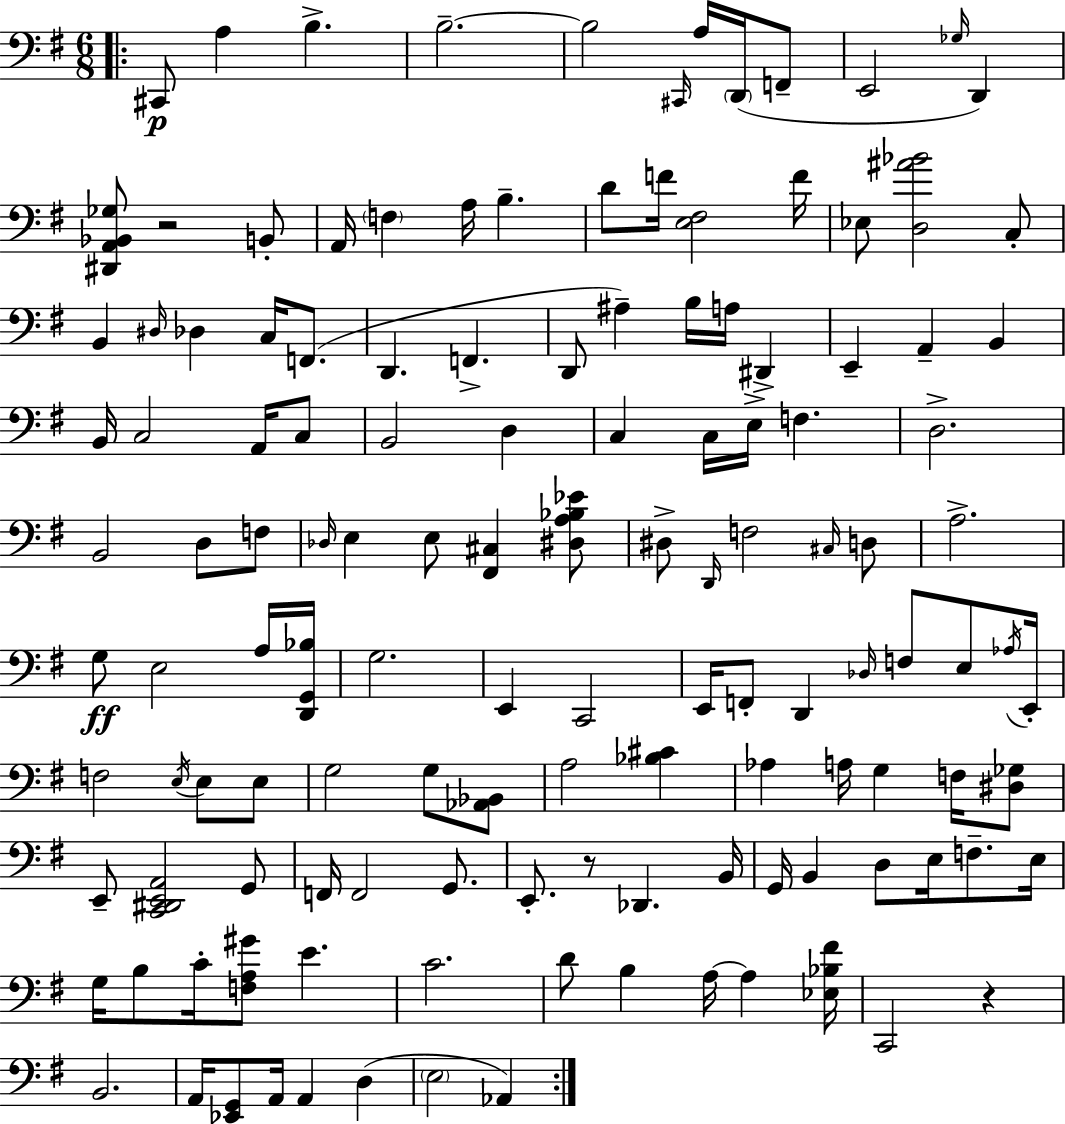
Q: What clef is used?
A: bass